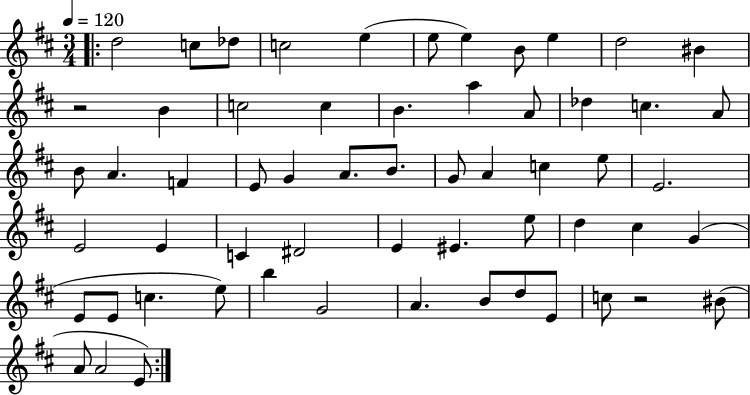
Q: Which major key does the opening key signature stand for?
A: D major